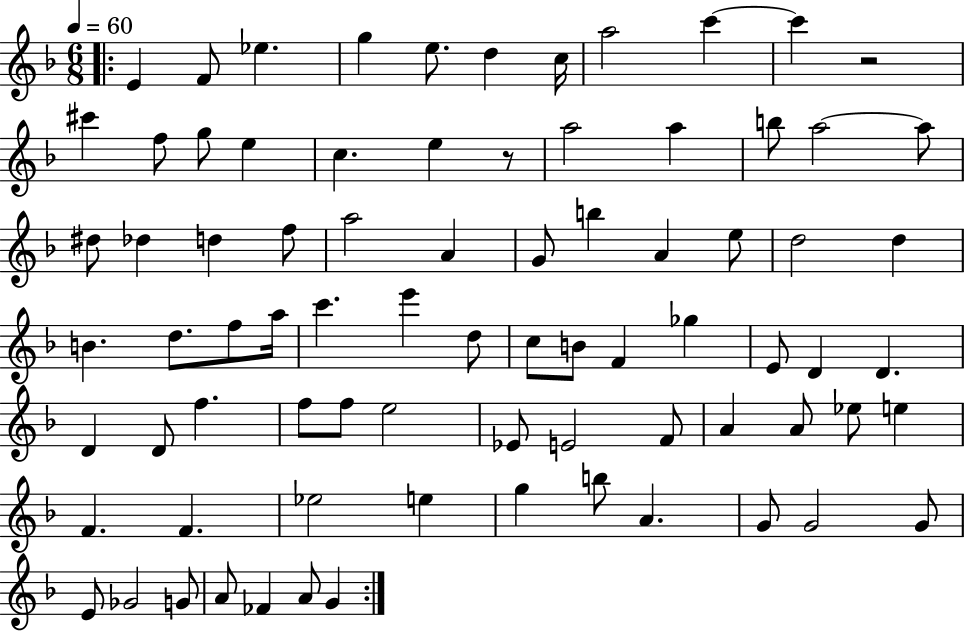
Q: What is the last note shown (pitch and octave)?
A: G4